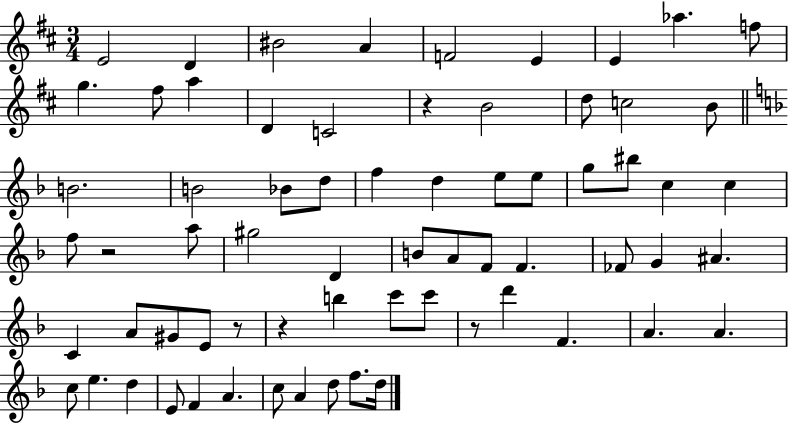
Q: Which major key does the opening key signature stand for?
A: D major